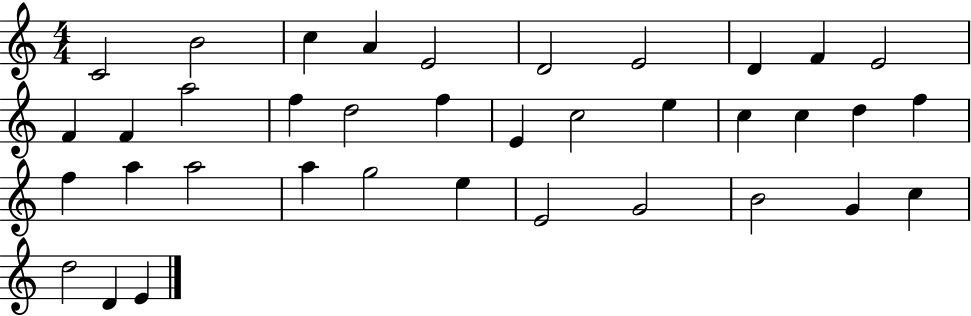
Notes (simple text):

C4/h B4/h C5/q A4/q E4/h D4/h E4/h D4/q F4/q E4/h F4/q F4/q A5/h F5/q D5/h F5/q E4/q C5/h E5/q C5/q C5/q D5/q F5/q F5/q A5/q A5/h A5/q G5/h E5/q E4/h G4/h B4/h G4/q C5/q D5/h D4/q E4/q